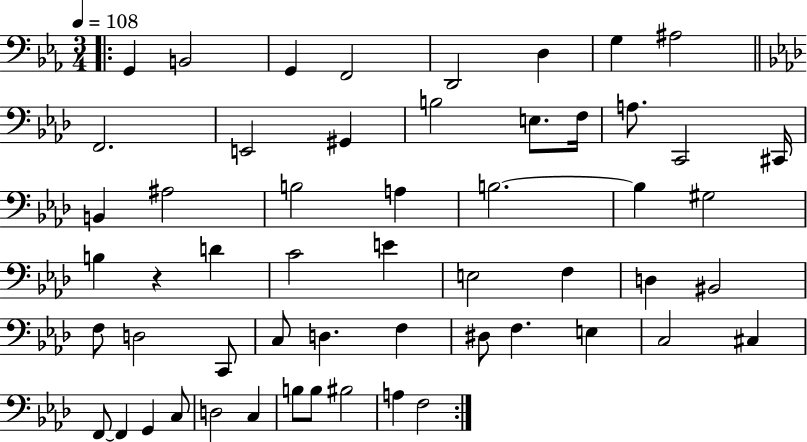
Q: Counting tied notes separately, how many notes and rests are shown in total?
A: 55